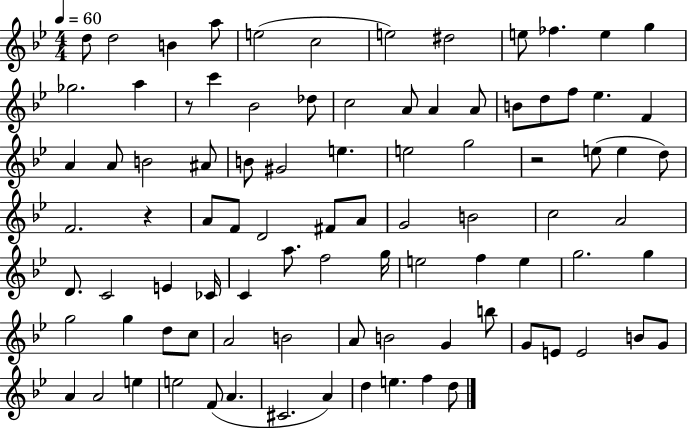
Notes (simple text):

D5/e D5/h B4/q A5/e E5/h C5/h E5/h D#5/h E5/e Fb5/q. E5/q G5/q Gb5/h. A5/q R/e C6/q Bb4/h Db5/e C5/h A4/e A4/q A4/e B4/e D5/e F5/e Eb5/q. F4/q A4/q A4/e B4/h A#4/e B4/e G#4/h E5/q. E5/h G5/h R/h E5/e E5/q D5/e F4/h. R/q A4/e F4/e D4/h F#4/e A4/e G4/h B4/h C5/h A4/h D4/e. C4/h E4/q Cb4/s C4/q A5/e. F5/h G5/s E5/h F5/q E5/q G5/h. G5/q G5/h G5/q D5/e C5/e A4/h B4/h A4/e B4/h G4/q B5/e G4/e E4/e E4/h B4/e G4/e A4/q A4/h E5/q E5/h F4/e A4/q. C#4/h. A4/q D5/q E5/q. F5/q D5/e